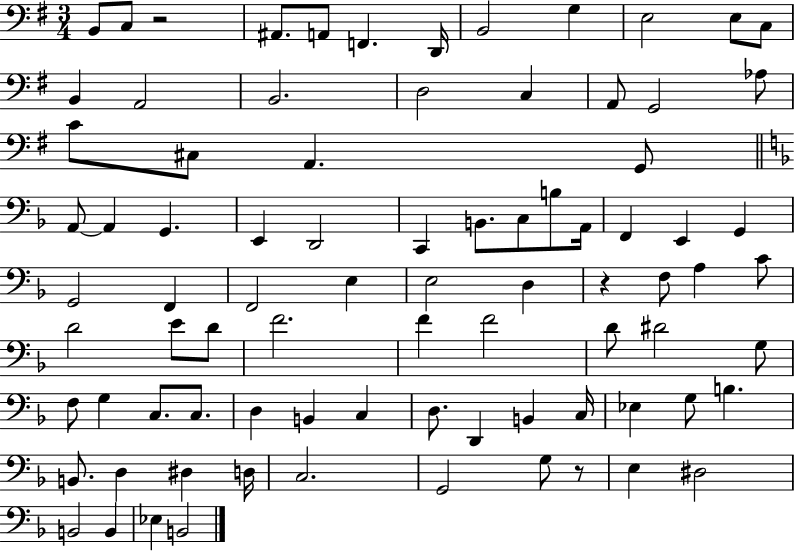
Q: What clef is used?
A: bass